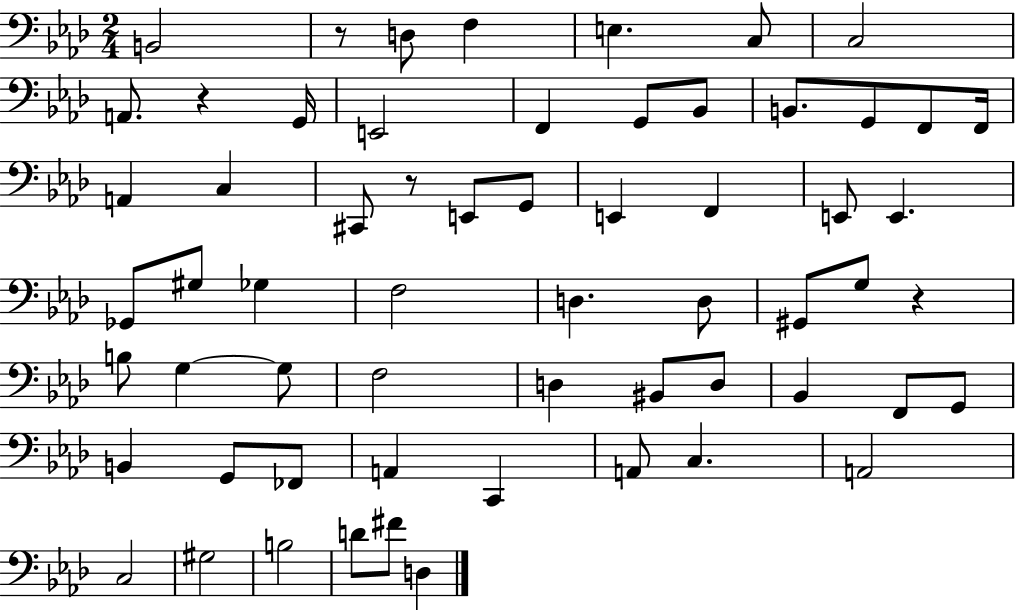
{
  \clef bass
  \numericTimeSignature
  \time 2/4
  \key aes \major
  b,2 | r8 d8 f4 | e4. c8 | c2 | \break a,8. r4 g,16 | e,2 | f,4 g,8 bes,8 | b,8. g,8 f,8 f,16 | \break a,4 c4 | cis,8 r8 e,8 g,8 | e,4 f,4 | e,8 e,4. | \break ges,8 gis8 ges4 | f2 | d4. d8 | gis,8 g8 r4 | \break b8 g4~ g8 | f2 | d4 bis,8 d8 | bes,4 f,8 g,8 | \break b,4 g,8 fes,8 | a,4 c,4 | a,8 c4. | a,2 | \break c2 | gis2 | b2 | d'8 fis'8 d4 | \break \bar "|."
}